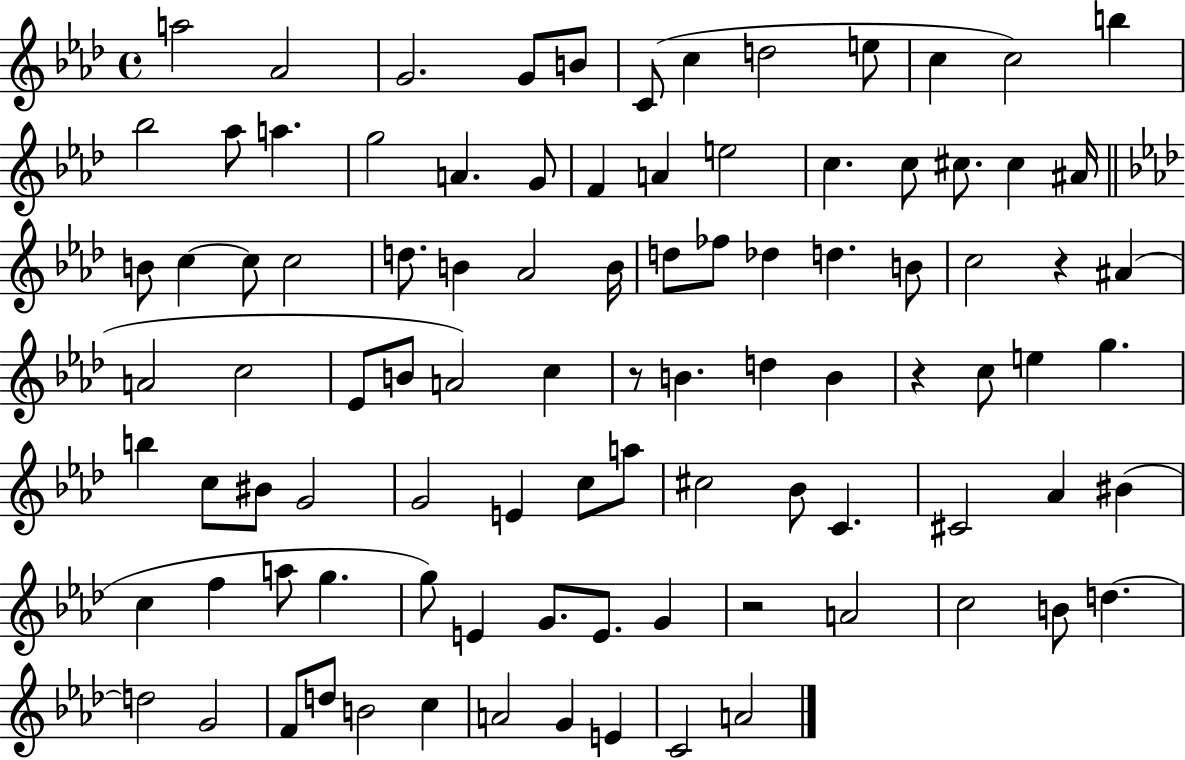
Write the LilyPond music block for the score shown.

{
  \clef treble
  \time 4/4
  \defaultTimeSignature
  \key aes \major
  a''2 aes'2 | g'2. g'8 b'8 | c'8( c''4 d''2 e''8 | c''4 c''2) b''4 | \break bes''2 aes''8 a''4. | g''2 a'4. g'8 | f'4 a'4 e''2 | c''4. c''8 cis''8. cis''4 ais'16 | \break \bar "||" \break \key f \minor b'8 c''4~ c''8 c''2 | d''8. b'4 aes'2 b'16 | d''8 fes''8 des''4 d''4. b'8 | c''2 r4 ais'4( | \break a'2 c''2 | ees'8 b'8 a'2) c''4 | r8 b'4. d''4 b'4 | r4 c''8 e''4 g''4. | \break b''4 c''8 bis'8 g'2 | g'2 e'4 c''8 a''8 | cis''2 bes'8 c'4. | cis'2 aes'4 bis'4( | \break c''4 f''4 a''8 g''4. | g''8) e'4 g'8. e'8. g'4 | r2 a'2 | c''2 b'8 d''4.~ | \break d''2 g'2 | f'8 d''8 b'2 c''4 | a'2 g'4 e'4 | c'2 a'2 | \break \bar "|."
}